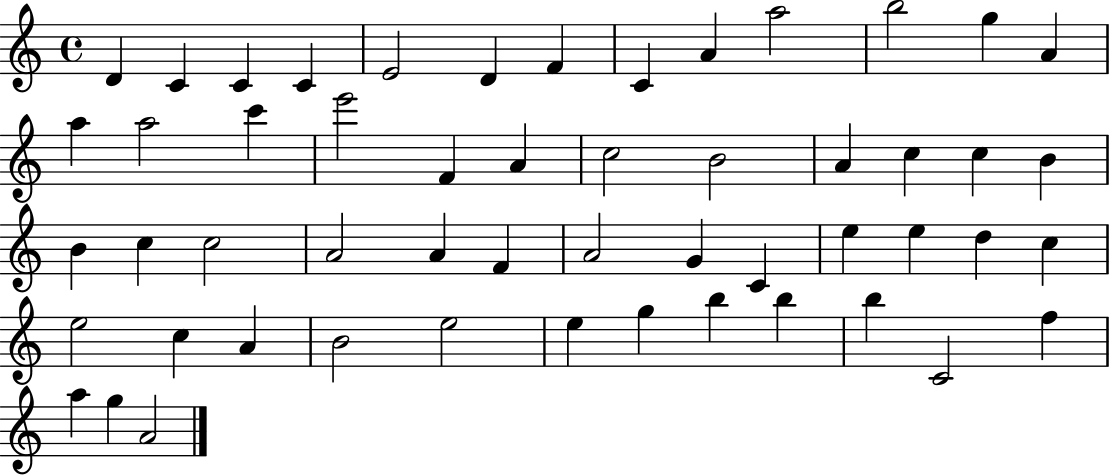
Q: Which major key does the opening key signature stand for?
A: C major